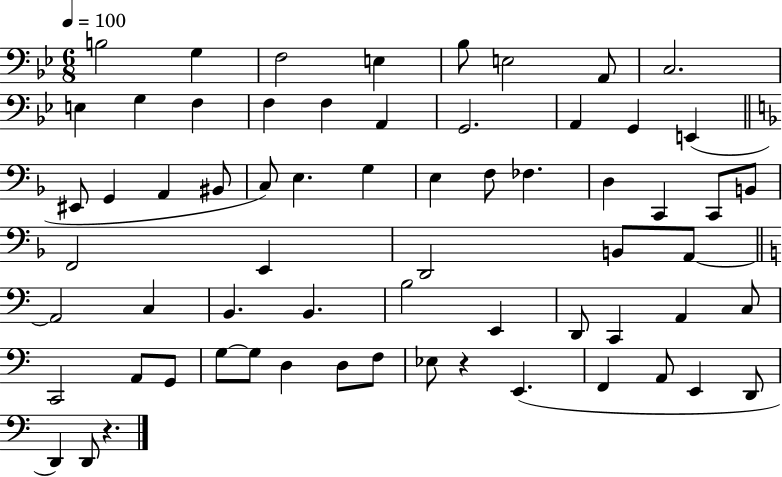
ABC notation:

X:1
T:
M:6/8
L:1/8
Q:1/4=100
K:Bb clef=bass
=B,4 G,2 | F,4 =E,2 | B, =E,4 A,, | C,6 |
=E,2 G,2 F,2 | F,2 F,2 A,,2 | G,,6 | A,,2 G,,2 (=E,,2 ||
K:F clef=bass
^E,, G,,2 A,,2 ^B,, | C,) E,3 G,2 | E,2 F, _F,3 | D,2 C,,2 C,, =B,, |
F,,4 E,,2 | D,,4 =B,, A,,- ||
K:Am clef=bass
A,,4 C,2 | B,,3 B,,3 | B,4 E,,2 | D,, C,,2 A,,2 C, |
C,,4 A,, G,, | G,- G, D,2 D, F, | _E, z2 (=E,,3 | F,,2 A,, E,,2 D,, |
D,,2) D,, z3 |]